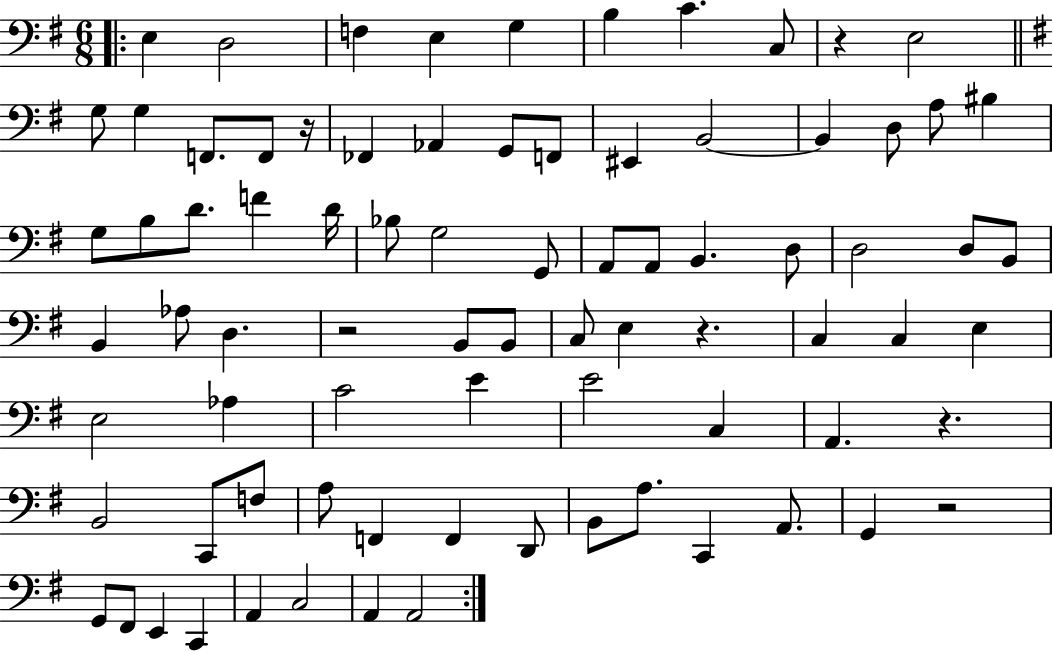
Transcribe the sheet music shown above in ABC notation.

X:1
T:
M:6/8
L:1/8
K:G clef=bass
|: E,2 D,4 | =F,2 E,2 G,2 | B,2 C3 C, | z2 E,4 ||
K:G clef=bass
G, G,2 =F,,3/2 =F,, z/2 | _F,,2 _A,,2 G,, =F,, | ^E,,2 B,,4- | B,,2 D, A, ^B,2 |
G, B, D3/2 =F2 D/2 | _B, G,4 G,, | A,, A,, B,,3 D, | D,4 D, B,, |
B,,2 _A, D,3 | z4 B,, B,, | C, E,2 z3 | C,2 C,2 E,2 |
E,4 _A,2 | C4 E2 | E4 C,2 | A,,3 z3 |
B,,4 C,, =F, | A, =F,,2 =F,,2 D,, | B,, A,3/2 C,,2 A,,3/2 | G,,2 z4 |
G,, F,, E,,2 C,,2 | A,,2 C,4 | A,,2 A,,4 :|